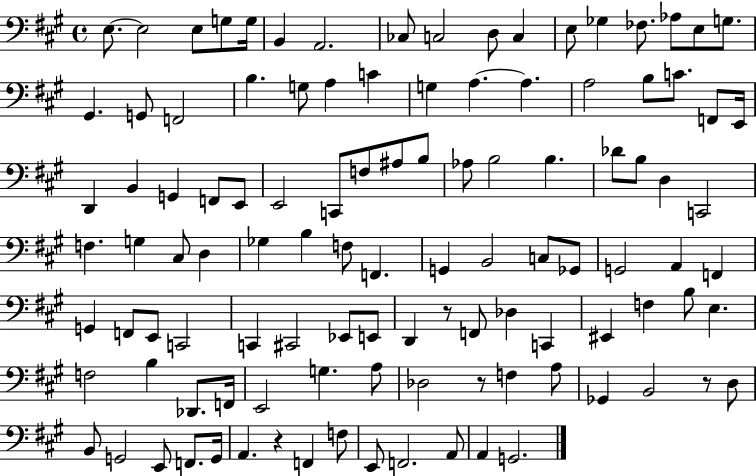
E3/e. E3/h E3/e G3/e G3/s B2/q A2/h. Cb3/e C3/h D3/e C3/q E3/e Gb3/q Fb3/e. Ab3/e E3/e G3/e. G#2/q. G2/e F2/h B3/q. G3/e A3/q C4/q G3/q A3/q. A3/q. A3/h B3/e C4/e. F2/e E2/s D2/q B2/q G2/q F2/e E2/e E2/h C2/e F3/e A#3/e B3/e Ab3/e B3/h B3/q. Db4/e B3/e D3/q C2/h F3/q. G3/q C#3/e D3/q Gb3/q B3/q F3/e F2/q. G2/q B2/h C3/e Gb2/e G2/h A2/q F2/q G2/q F2/e E2/e C2/h C2/q C#2/h Eb2/e E2/e D2/q R/e F2/e Db3/q C2/q E#2/q F3/q B3/e E3/q. F3/h B3/q Db2/e. F2/s E2/h G3/q. A3/e Db3/h R/e F3/q A3/e Gb2/q B2/h R/e D3/e B2/e G2/h E2/e F2/e. G2/s A2/q. R/q F2/q F3/e E2/e F2/h. A2/e A2/q G2/h.